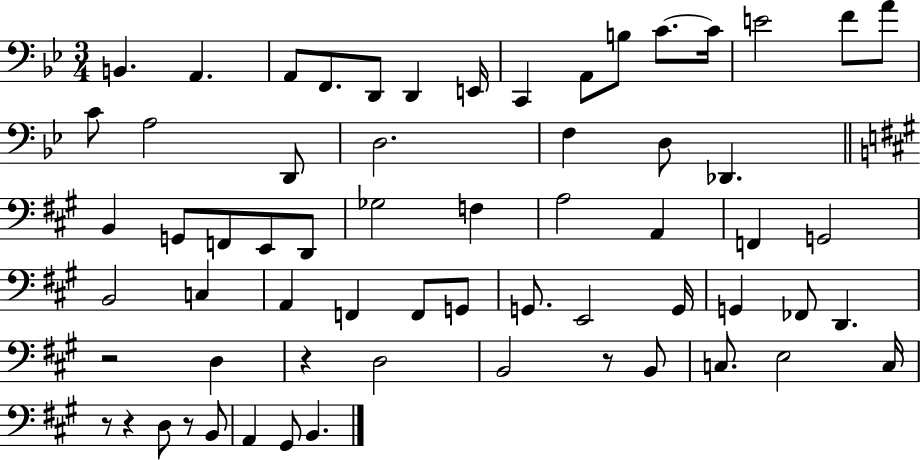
X:1
T:
M:3/4
L:1/8
K:Bb clef=bass
=B,,3 A,,3 | A,, F,,3/2 D,, D,,2 =E,,/2 | C,,2 A,, =B, C3/2- C/2 | =E4 F A |
C A,4 D,, | D,6 | F,2 D, _D,,3 ||
K:A clef=bass
B,,2 =G,, =F,, E,, D,, | _G,4 =F,2 | A,4 A,,2 | =F,,2 =G,,4 |
B,,4 =C,2 | A,,2 =F,,2 =F,, =G,, | =G,,3/2 E,,4 =G,,/2 | =G,,2 _F,, D,,3 |
z4 D,2 | z2 D,4 | B,,4 z B,, | =C,3/2 E,4 =C,/2 |
z z2 D, z B,, | A,,2 G,, B,,3 |]